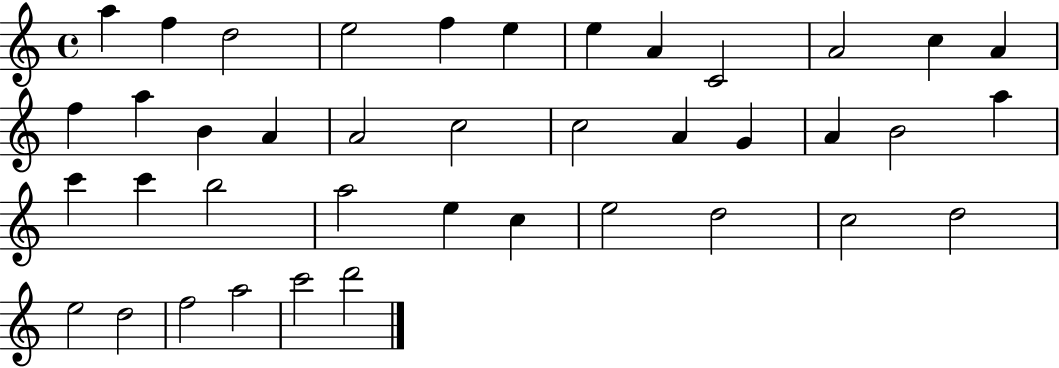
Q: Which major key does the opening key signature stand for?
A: C major